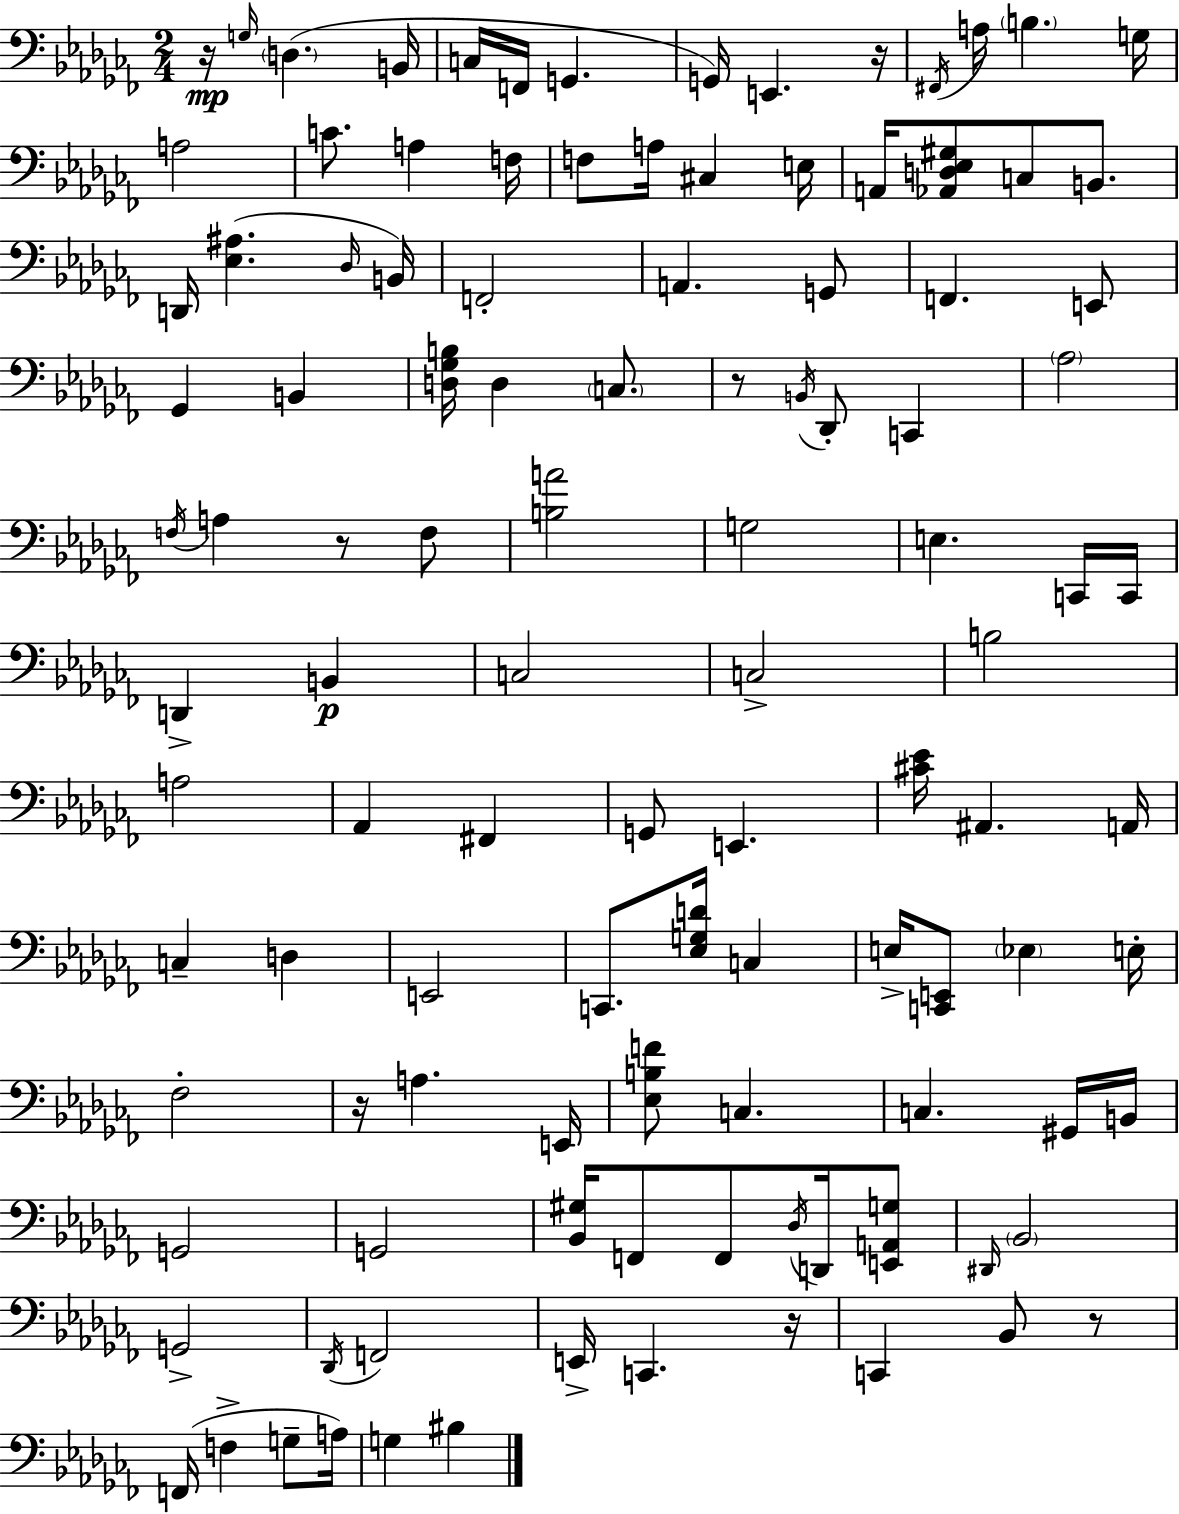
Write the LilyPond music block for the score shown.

{
  \clef bass
  \numericTimeSignature
  \time 2/4
  \key aes \minor
  r16\mp \grace { g16 } \parenthesize d4.( b,16 | c16 f,16 g,4. | g,16) e,4. r16 | \acciaccatura { fis,16 } a16 \parenthesize b4. g16 | \break a2 | c'8. a4 f16 | f8 a16 cis4 e16 | a,16 <aes, d ees gis>8 c8 b,8. | \break d,16 <ees ais>4.( \grace { des16 } b,16) | f,2-. | a,4. g,8 | f,4. e,8 | \break ges,4 b,4 | <d ges b>16 d4 \parenthesize c8. | r8 \acciaccatura { b,16 } des,8-. c,4 | \parenthesize aes2 | \break \acciaccatura { f16 } a4 r8 f8 | <b a'>2 | g2 | e4. c,16 c,16 | \break d,4-> b,4\p | c2 | c2-> | b2 | \break a2 | aes,4 fis,4 | g,8 e,4. | <cis' ees'>16 ais,4. a,16 | \break c4-- d4 | e,2 | c,8. <ees g d'>16 c4 | e16-> <c, e,>8 \parenthesize ees4 e16-. | \break fes2-. | r16 a4. e,16 | <ees b f'>8 c4. | c4. gis,16 b,16 | \break g,2 | g,2 | <bes, gis>16 f,8 f,8 \acciaccatura { des16 } d,16 <e, a, g>8 | \grace { dis,16 } \parenthesize bes,2 | \break g,2-> | \acciaccatura { des,16 } f,2 | e,16-> c,4. r16 | c,4 bes,8 r8 | \break f,16( f4-> g8-- a16) | g4 bis4 | \bar "|."
}